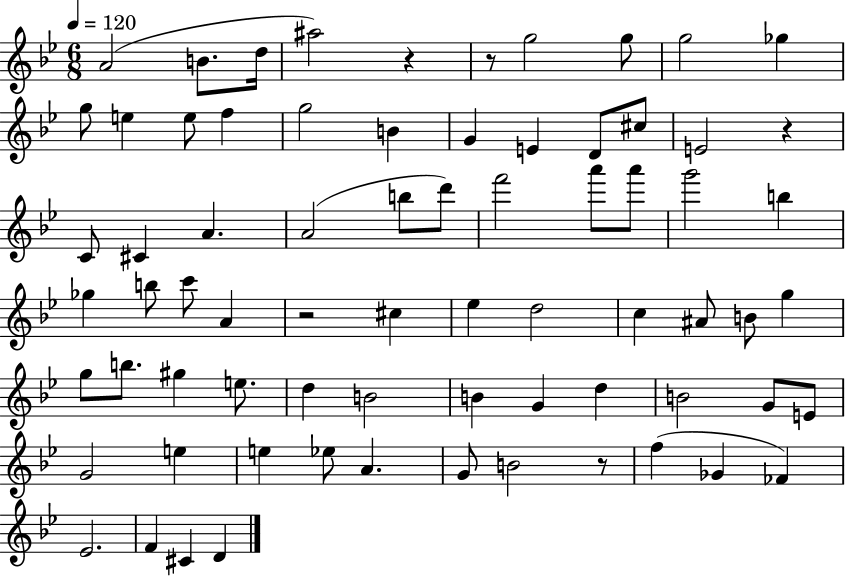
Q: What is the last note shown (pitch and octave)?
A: D4